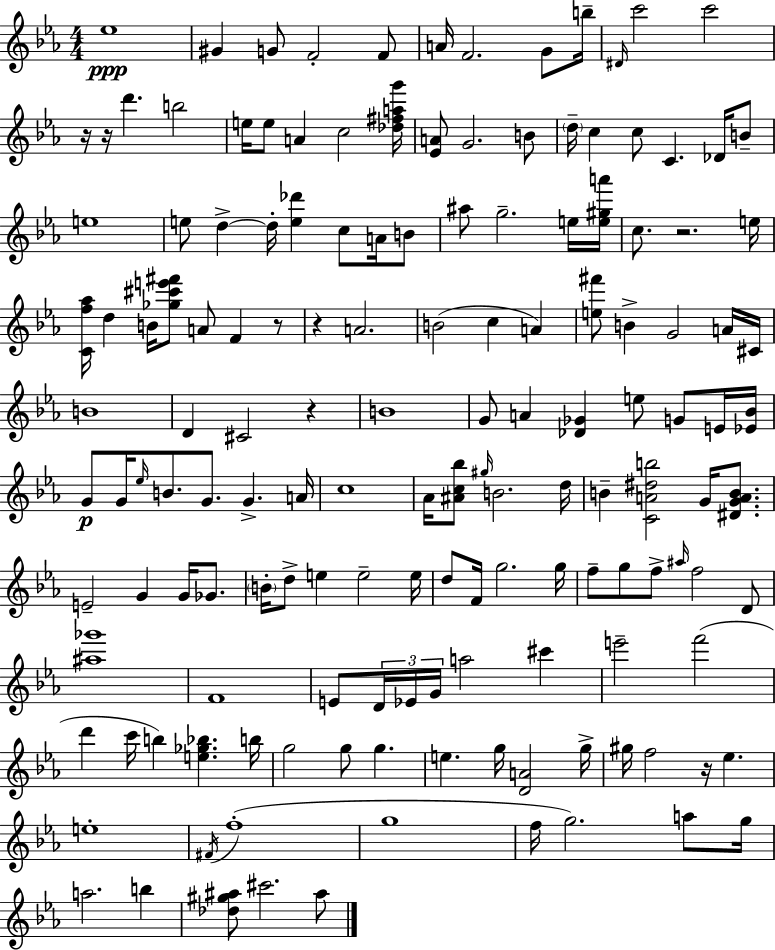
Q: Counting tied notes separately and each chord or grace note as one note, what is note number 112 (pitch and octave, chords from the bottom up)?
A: C#6